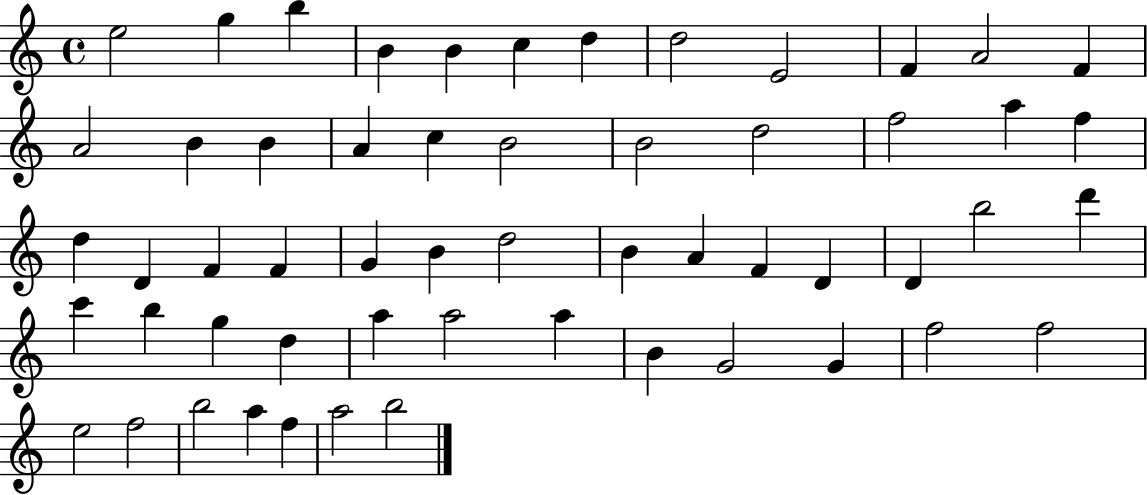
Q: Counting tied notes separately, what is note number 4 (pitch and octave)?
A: B4